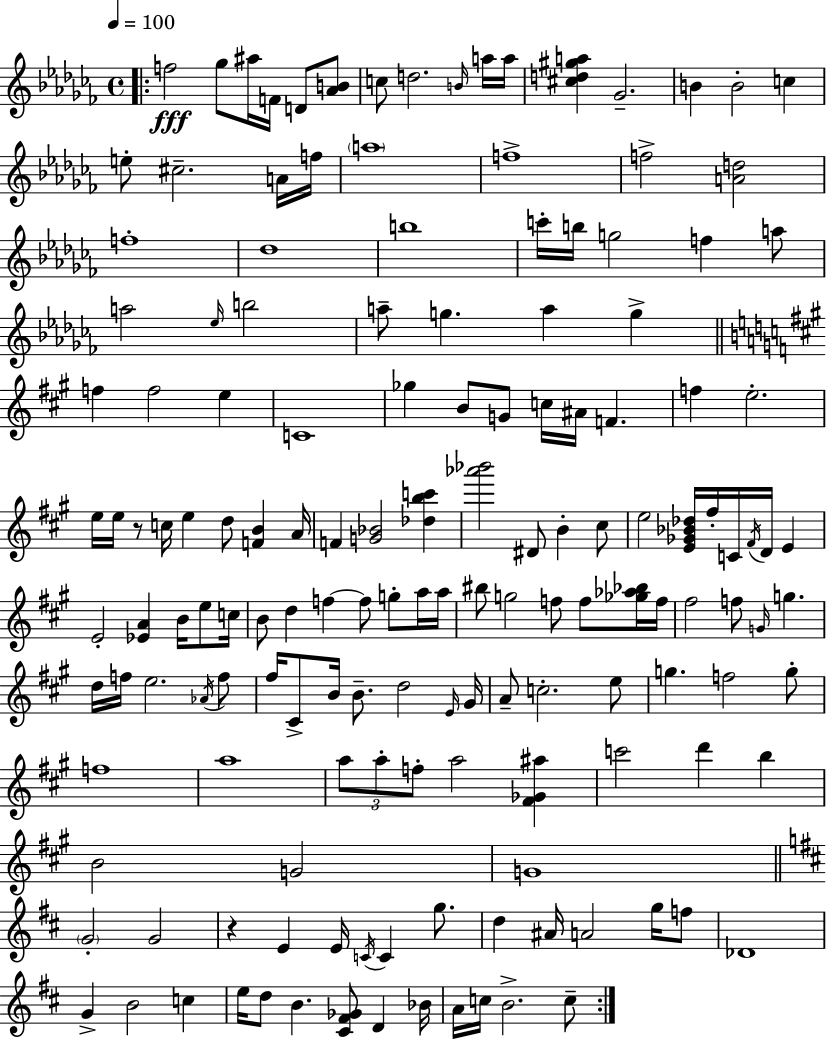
X:1
T:
M:C
L:1/8
Q:1/4=100
K:Abm
|: !fff!=f4 g ^a/2 =F/2 =D [_A=B] | =c =d6 {=B/2} =a/2 =a/2 | [^c=d^g=a]2 !tenuto!_G6 | =B2 .=B4 =c2 |
.=e !tenuto!^c6 =A/2 =f/2 | =a8 | !accent!=f8 | !accent!=f4 [=A=d]4 |
.=f8 | d8 | =b8 | .=c'/2 =b/2 =g4 =f2 =a |
=a4 {e/2} =b4 | !tenuto!=a =g3 =a2 !accent!=g2 ||
K:A
=f2 =f4 e2 | =C8 | _g2 B =G =c/2 ^A/2 =F3 | =f2 .e6 |
e/2 e/2 z =c/2 e2 d [=FB]2 A/2 | =F2 [=G_B]4 [_d=b=c']2 | [_a'_b']4 ^D .=B2 c | e4 [E_G_B_d]/2 .f/2 =C/2 {/F/2} =D/2 E2 |
.E4 [_EA]2 B/2 =e =c/2 | B d2 =f2- =f .=g a/2 a/2 | ^b =g4 =f =f [_g_a_b]/2 =f/2 | f4 =f {=G/2} =g3 |
d/2 =f/2 e6 {/_A/2} =f | f/2 !accent!C B/2 !tenuto!B3/2 d4 {E/2} G/2 | !tenuto!A .=c6 e | =g3 =f4 .=g |
=f8 | a8 | (3a .a .=f a4 [^F_G^a]2 | =c'4 d'2 b2 |
B4 =G4 | =G8 ||
K:D
.G4 G4 | z2 E2 E/2 {/=C/2} =C2 g3/2 | d2 ^A/2 =A4 g/2 =f | _D8 |
!accent!G2 B4 =c2 | e/2 d B3 [CF_G] D2 _B/2 | A/2 =c/2 !accent!B6 !tenuto!=c :|